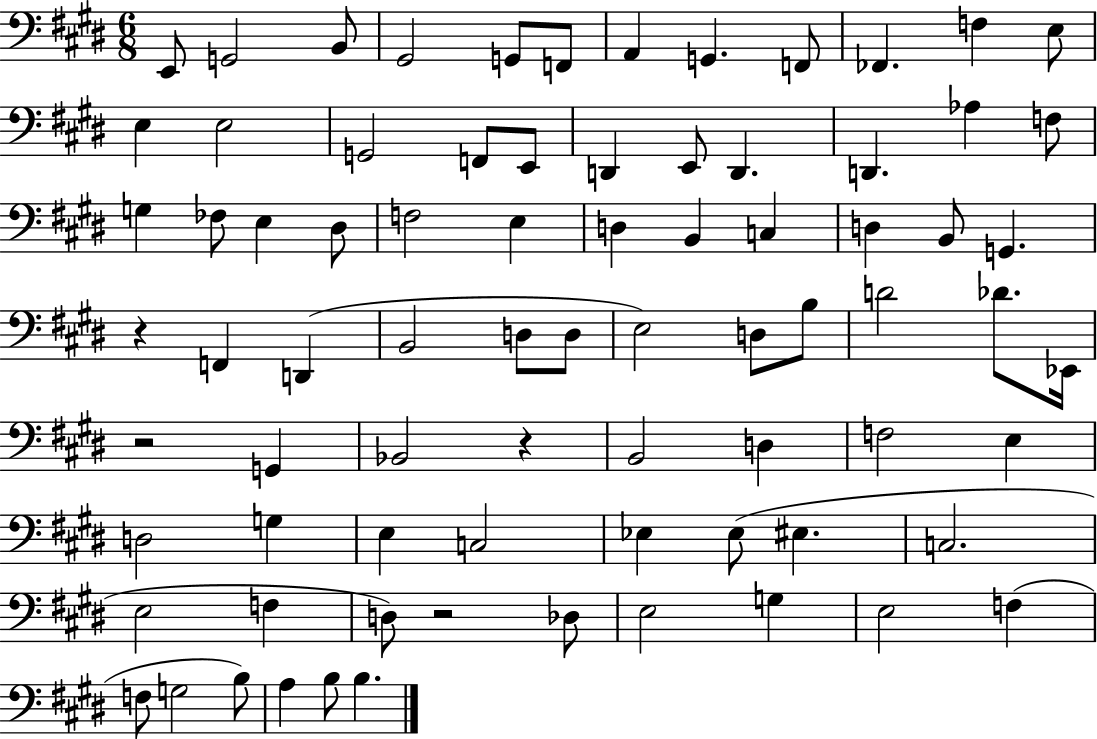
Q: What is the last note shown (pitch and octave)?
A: B3